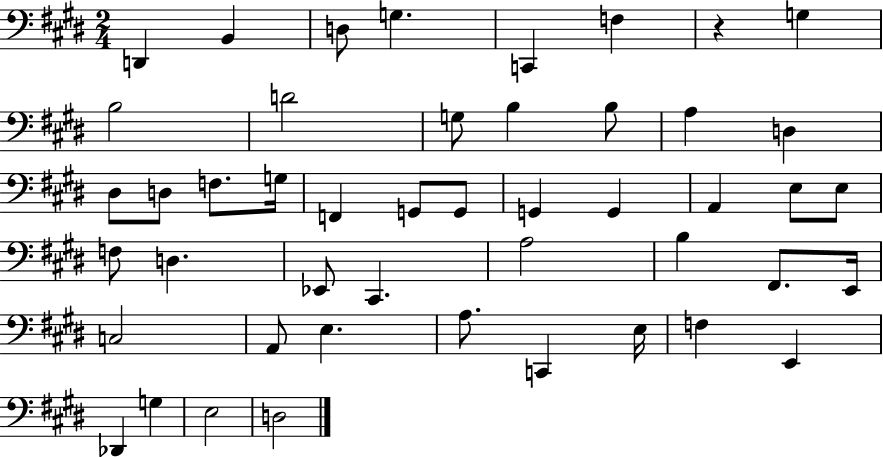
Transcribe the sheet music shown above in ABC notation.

X:1
T:
M:2/4
L:1/8
K:E clef=bass
=D,,2 B,,2 | =D, =G,3 | =C,,2 =F,2 | z2 =G,2 |
B,4 | =D4 | =G, B,2 B, | A,2 =D,2 |
D, =D, =F,3/2 =G,/2 | =F,,2 =G,, =G,, | =G,,2 =G,,2 | A,,2 E, E, |
=F, =D,3 | _E,, C,,3 | A,4 | B,2 F,,3/2 E,,/2 |
=C,4 | A,, E,3 | A,3/2 =C,,2 E,/2 | =F,2 E,,2 |
_D,,2 =G,2 | E,4 | =D,4 |]